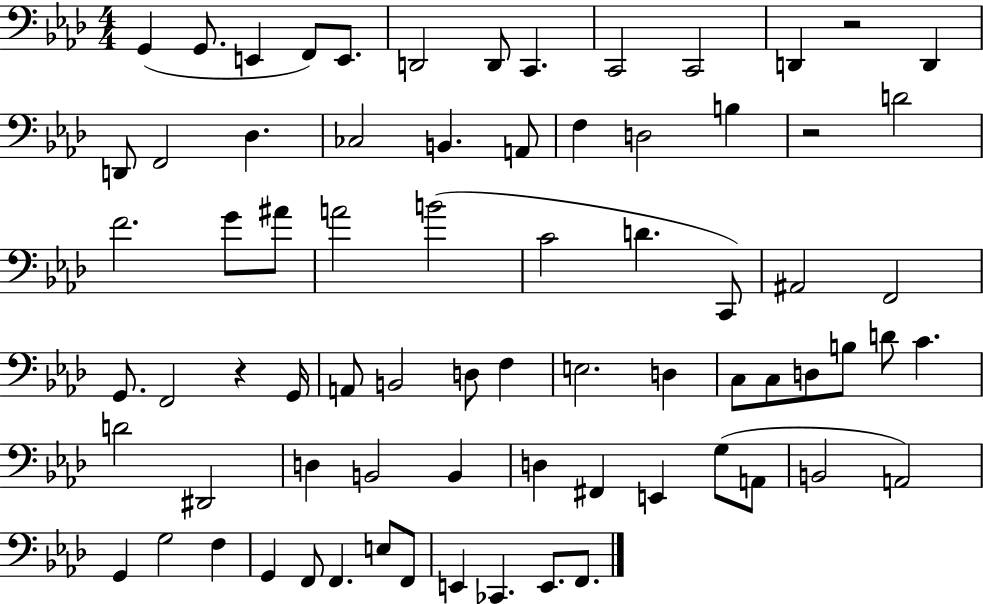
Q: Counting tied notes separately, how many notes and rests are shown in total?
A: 74